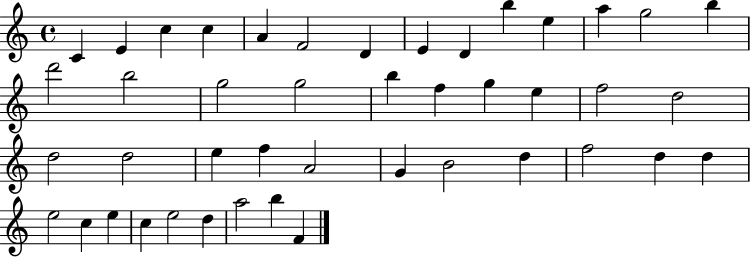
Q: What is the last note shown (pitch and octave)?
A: F4